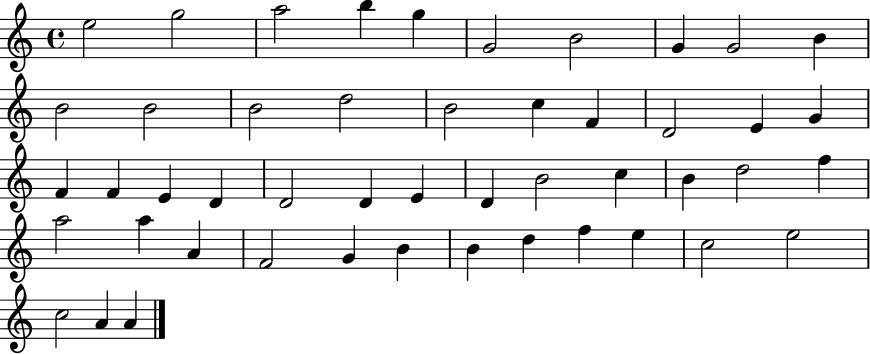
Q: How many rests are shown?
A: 0